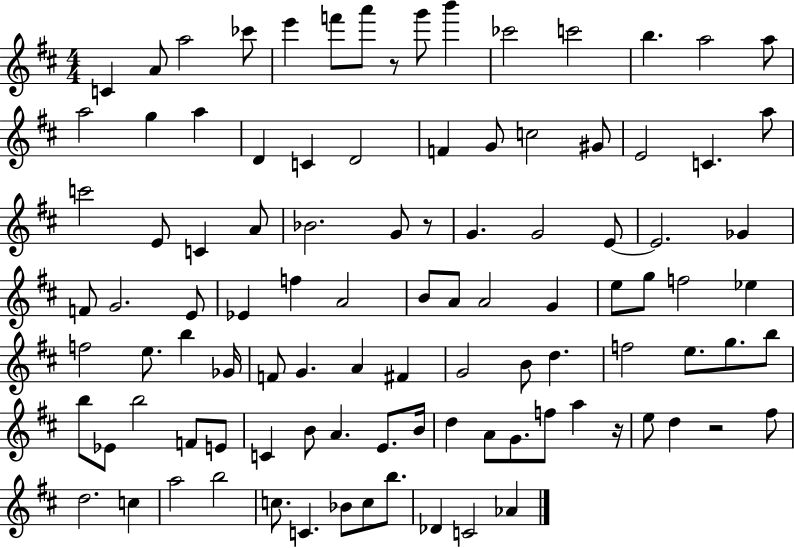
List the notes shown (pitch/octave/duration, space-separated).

C4/q A4/e A5/h Cb6/e E6/q F6/e A6/e R/e G6/e B6/q Cb6/h C6/h B5/q. A5/h A5/e A5/h G5/q A5/q D4/q C4/q D4/h F4/q G4/e C5/h G#4/e E4/h C4/q. A5/e C6/h E4/e C4/q A4/e Bb4/h. G4/e R/e G4/q. G4/h E4/e E4/h. Gb4/q F4/e G4/h. E4/e Eb4/q F5/q A4/h B4/e A4/e A4/h G4/q E5/e G5/e F5/h Eb5/q F5/h E5/e. B5/q Gb4/s F4/e G4/q. A4/q F#4/q G4/h B4/e D5/q. F5/h E5/e. G5/e. B5/e B5/e Eb4/e B5/h F4/e E4/e C4/q B4/e A4/q. E4/e. B4/s D5/q A4/e G4/e. F5/e A5/q R/s E5/e D5/q R/h F#5/e D5/h. C5/q A5/h B5/h C5/e. C4/q. Bb4/e C5/e B5/e. Db4/q C4/h Ab4/q